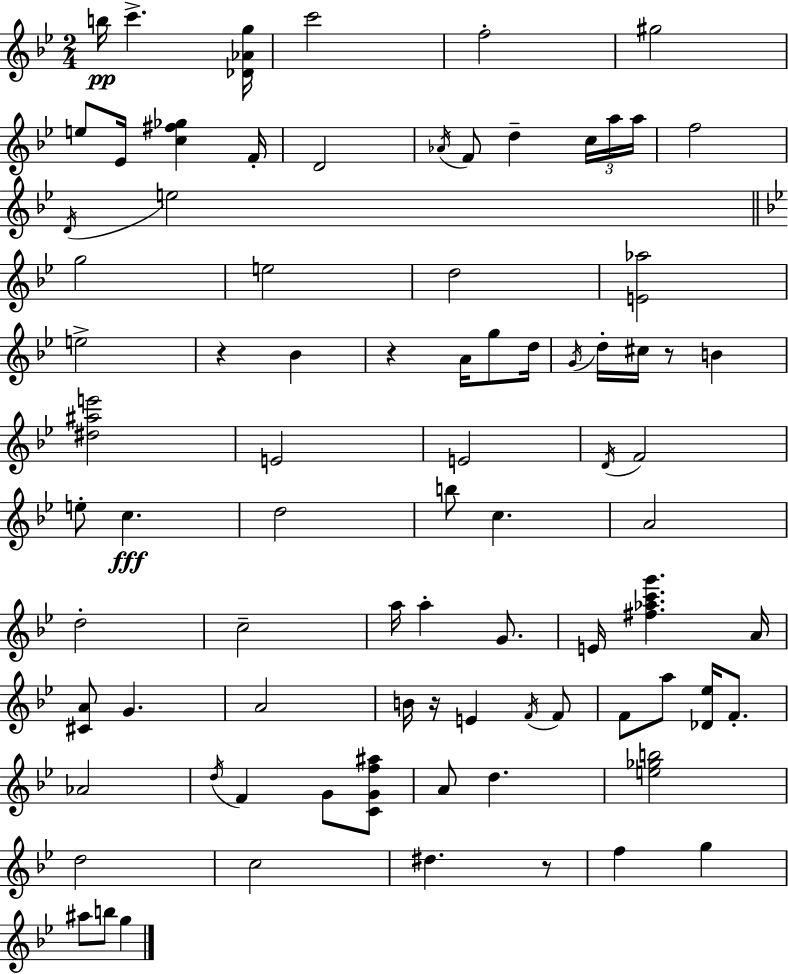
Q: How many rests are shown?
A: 5